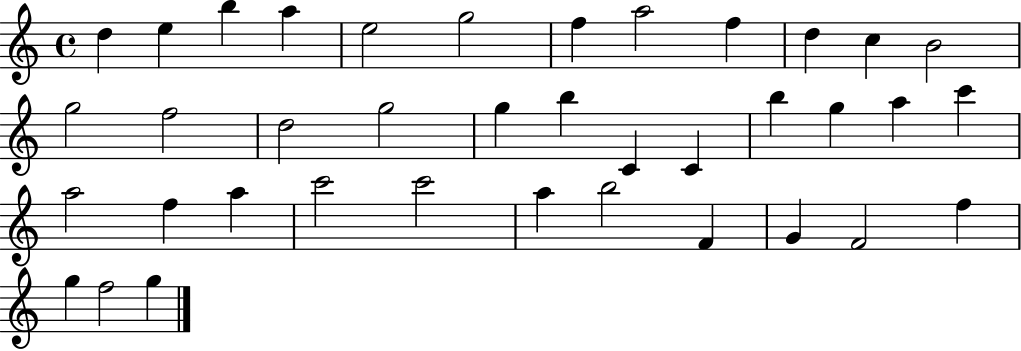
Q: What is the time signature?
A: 4/4